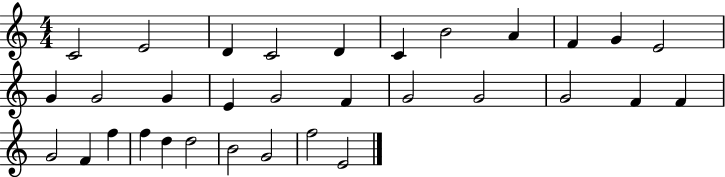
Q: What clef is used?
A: treble